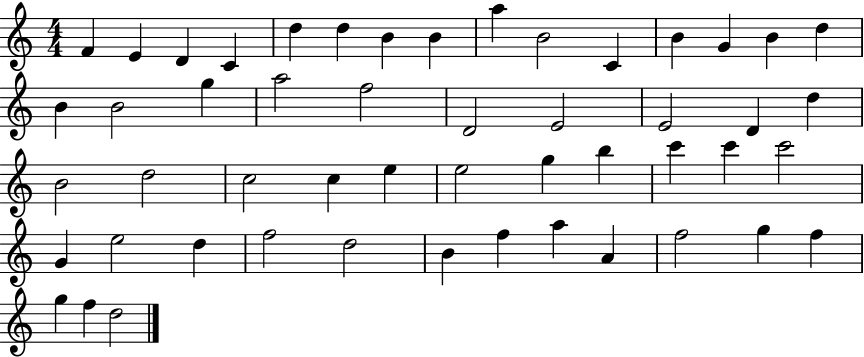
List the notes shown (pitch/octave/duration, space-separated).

F4/q E4/q D4/q C4/q D5/q D5/q B4/q B4/q A5/q B4/h C4/q B4/q G4/q B4/q D5/q B4/q B4/h G5/q A5/h F5/h D4/h E4/h E4/h D4/q D5/q B4/h D5/h C5/h C5/q E5/q E5/h G5/q B5/q C6/q C6/q C6/h G4/q E5/h D5/q F5/h D5/h B4/q F5/q A5/q A4/q F5/h G5/q F5/q G5/q F5/q D5/h